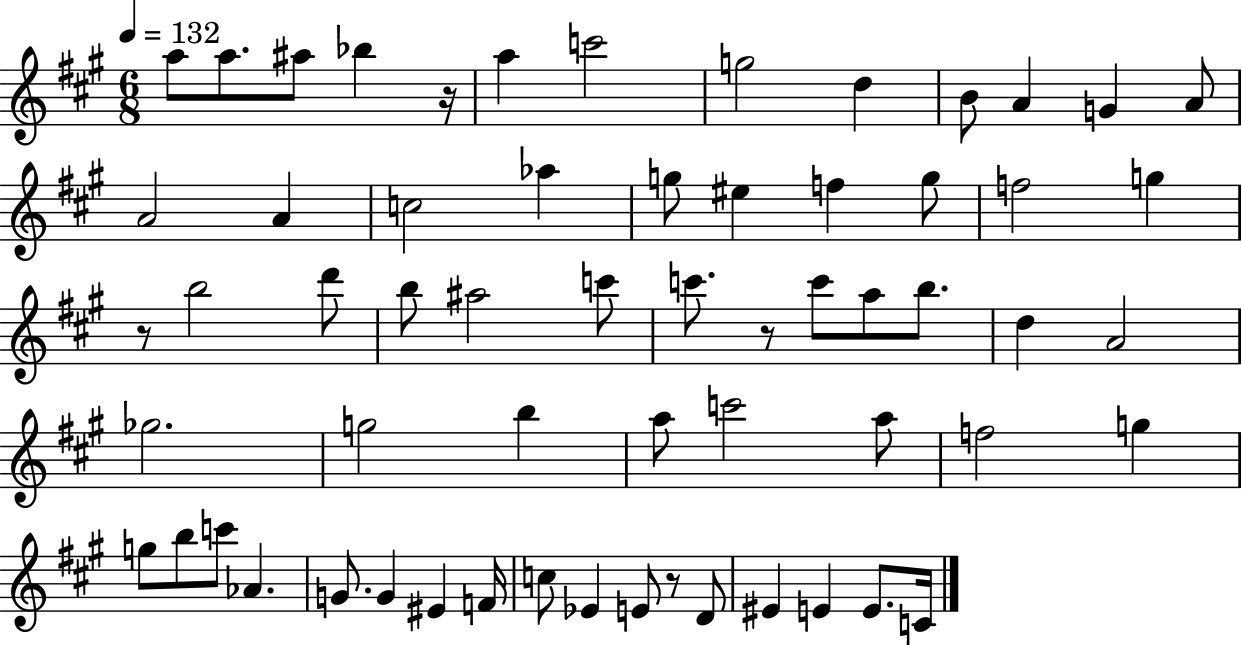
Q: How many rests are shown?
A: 4